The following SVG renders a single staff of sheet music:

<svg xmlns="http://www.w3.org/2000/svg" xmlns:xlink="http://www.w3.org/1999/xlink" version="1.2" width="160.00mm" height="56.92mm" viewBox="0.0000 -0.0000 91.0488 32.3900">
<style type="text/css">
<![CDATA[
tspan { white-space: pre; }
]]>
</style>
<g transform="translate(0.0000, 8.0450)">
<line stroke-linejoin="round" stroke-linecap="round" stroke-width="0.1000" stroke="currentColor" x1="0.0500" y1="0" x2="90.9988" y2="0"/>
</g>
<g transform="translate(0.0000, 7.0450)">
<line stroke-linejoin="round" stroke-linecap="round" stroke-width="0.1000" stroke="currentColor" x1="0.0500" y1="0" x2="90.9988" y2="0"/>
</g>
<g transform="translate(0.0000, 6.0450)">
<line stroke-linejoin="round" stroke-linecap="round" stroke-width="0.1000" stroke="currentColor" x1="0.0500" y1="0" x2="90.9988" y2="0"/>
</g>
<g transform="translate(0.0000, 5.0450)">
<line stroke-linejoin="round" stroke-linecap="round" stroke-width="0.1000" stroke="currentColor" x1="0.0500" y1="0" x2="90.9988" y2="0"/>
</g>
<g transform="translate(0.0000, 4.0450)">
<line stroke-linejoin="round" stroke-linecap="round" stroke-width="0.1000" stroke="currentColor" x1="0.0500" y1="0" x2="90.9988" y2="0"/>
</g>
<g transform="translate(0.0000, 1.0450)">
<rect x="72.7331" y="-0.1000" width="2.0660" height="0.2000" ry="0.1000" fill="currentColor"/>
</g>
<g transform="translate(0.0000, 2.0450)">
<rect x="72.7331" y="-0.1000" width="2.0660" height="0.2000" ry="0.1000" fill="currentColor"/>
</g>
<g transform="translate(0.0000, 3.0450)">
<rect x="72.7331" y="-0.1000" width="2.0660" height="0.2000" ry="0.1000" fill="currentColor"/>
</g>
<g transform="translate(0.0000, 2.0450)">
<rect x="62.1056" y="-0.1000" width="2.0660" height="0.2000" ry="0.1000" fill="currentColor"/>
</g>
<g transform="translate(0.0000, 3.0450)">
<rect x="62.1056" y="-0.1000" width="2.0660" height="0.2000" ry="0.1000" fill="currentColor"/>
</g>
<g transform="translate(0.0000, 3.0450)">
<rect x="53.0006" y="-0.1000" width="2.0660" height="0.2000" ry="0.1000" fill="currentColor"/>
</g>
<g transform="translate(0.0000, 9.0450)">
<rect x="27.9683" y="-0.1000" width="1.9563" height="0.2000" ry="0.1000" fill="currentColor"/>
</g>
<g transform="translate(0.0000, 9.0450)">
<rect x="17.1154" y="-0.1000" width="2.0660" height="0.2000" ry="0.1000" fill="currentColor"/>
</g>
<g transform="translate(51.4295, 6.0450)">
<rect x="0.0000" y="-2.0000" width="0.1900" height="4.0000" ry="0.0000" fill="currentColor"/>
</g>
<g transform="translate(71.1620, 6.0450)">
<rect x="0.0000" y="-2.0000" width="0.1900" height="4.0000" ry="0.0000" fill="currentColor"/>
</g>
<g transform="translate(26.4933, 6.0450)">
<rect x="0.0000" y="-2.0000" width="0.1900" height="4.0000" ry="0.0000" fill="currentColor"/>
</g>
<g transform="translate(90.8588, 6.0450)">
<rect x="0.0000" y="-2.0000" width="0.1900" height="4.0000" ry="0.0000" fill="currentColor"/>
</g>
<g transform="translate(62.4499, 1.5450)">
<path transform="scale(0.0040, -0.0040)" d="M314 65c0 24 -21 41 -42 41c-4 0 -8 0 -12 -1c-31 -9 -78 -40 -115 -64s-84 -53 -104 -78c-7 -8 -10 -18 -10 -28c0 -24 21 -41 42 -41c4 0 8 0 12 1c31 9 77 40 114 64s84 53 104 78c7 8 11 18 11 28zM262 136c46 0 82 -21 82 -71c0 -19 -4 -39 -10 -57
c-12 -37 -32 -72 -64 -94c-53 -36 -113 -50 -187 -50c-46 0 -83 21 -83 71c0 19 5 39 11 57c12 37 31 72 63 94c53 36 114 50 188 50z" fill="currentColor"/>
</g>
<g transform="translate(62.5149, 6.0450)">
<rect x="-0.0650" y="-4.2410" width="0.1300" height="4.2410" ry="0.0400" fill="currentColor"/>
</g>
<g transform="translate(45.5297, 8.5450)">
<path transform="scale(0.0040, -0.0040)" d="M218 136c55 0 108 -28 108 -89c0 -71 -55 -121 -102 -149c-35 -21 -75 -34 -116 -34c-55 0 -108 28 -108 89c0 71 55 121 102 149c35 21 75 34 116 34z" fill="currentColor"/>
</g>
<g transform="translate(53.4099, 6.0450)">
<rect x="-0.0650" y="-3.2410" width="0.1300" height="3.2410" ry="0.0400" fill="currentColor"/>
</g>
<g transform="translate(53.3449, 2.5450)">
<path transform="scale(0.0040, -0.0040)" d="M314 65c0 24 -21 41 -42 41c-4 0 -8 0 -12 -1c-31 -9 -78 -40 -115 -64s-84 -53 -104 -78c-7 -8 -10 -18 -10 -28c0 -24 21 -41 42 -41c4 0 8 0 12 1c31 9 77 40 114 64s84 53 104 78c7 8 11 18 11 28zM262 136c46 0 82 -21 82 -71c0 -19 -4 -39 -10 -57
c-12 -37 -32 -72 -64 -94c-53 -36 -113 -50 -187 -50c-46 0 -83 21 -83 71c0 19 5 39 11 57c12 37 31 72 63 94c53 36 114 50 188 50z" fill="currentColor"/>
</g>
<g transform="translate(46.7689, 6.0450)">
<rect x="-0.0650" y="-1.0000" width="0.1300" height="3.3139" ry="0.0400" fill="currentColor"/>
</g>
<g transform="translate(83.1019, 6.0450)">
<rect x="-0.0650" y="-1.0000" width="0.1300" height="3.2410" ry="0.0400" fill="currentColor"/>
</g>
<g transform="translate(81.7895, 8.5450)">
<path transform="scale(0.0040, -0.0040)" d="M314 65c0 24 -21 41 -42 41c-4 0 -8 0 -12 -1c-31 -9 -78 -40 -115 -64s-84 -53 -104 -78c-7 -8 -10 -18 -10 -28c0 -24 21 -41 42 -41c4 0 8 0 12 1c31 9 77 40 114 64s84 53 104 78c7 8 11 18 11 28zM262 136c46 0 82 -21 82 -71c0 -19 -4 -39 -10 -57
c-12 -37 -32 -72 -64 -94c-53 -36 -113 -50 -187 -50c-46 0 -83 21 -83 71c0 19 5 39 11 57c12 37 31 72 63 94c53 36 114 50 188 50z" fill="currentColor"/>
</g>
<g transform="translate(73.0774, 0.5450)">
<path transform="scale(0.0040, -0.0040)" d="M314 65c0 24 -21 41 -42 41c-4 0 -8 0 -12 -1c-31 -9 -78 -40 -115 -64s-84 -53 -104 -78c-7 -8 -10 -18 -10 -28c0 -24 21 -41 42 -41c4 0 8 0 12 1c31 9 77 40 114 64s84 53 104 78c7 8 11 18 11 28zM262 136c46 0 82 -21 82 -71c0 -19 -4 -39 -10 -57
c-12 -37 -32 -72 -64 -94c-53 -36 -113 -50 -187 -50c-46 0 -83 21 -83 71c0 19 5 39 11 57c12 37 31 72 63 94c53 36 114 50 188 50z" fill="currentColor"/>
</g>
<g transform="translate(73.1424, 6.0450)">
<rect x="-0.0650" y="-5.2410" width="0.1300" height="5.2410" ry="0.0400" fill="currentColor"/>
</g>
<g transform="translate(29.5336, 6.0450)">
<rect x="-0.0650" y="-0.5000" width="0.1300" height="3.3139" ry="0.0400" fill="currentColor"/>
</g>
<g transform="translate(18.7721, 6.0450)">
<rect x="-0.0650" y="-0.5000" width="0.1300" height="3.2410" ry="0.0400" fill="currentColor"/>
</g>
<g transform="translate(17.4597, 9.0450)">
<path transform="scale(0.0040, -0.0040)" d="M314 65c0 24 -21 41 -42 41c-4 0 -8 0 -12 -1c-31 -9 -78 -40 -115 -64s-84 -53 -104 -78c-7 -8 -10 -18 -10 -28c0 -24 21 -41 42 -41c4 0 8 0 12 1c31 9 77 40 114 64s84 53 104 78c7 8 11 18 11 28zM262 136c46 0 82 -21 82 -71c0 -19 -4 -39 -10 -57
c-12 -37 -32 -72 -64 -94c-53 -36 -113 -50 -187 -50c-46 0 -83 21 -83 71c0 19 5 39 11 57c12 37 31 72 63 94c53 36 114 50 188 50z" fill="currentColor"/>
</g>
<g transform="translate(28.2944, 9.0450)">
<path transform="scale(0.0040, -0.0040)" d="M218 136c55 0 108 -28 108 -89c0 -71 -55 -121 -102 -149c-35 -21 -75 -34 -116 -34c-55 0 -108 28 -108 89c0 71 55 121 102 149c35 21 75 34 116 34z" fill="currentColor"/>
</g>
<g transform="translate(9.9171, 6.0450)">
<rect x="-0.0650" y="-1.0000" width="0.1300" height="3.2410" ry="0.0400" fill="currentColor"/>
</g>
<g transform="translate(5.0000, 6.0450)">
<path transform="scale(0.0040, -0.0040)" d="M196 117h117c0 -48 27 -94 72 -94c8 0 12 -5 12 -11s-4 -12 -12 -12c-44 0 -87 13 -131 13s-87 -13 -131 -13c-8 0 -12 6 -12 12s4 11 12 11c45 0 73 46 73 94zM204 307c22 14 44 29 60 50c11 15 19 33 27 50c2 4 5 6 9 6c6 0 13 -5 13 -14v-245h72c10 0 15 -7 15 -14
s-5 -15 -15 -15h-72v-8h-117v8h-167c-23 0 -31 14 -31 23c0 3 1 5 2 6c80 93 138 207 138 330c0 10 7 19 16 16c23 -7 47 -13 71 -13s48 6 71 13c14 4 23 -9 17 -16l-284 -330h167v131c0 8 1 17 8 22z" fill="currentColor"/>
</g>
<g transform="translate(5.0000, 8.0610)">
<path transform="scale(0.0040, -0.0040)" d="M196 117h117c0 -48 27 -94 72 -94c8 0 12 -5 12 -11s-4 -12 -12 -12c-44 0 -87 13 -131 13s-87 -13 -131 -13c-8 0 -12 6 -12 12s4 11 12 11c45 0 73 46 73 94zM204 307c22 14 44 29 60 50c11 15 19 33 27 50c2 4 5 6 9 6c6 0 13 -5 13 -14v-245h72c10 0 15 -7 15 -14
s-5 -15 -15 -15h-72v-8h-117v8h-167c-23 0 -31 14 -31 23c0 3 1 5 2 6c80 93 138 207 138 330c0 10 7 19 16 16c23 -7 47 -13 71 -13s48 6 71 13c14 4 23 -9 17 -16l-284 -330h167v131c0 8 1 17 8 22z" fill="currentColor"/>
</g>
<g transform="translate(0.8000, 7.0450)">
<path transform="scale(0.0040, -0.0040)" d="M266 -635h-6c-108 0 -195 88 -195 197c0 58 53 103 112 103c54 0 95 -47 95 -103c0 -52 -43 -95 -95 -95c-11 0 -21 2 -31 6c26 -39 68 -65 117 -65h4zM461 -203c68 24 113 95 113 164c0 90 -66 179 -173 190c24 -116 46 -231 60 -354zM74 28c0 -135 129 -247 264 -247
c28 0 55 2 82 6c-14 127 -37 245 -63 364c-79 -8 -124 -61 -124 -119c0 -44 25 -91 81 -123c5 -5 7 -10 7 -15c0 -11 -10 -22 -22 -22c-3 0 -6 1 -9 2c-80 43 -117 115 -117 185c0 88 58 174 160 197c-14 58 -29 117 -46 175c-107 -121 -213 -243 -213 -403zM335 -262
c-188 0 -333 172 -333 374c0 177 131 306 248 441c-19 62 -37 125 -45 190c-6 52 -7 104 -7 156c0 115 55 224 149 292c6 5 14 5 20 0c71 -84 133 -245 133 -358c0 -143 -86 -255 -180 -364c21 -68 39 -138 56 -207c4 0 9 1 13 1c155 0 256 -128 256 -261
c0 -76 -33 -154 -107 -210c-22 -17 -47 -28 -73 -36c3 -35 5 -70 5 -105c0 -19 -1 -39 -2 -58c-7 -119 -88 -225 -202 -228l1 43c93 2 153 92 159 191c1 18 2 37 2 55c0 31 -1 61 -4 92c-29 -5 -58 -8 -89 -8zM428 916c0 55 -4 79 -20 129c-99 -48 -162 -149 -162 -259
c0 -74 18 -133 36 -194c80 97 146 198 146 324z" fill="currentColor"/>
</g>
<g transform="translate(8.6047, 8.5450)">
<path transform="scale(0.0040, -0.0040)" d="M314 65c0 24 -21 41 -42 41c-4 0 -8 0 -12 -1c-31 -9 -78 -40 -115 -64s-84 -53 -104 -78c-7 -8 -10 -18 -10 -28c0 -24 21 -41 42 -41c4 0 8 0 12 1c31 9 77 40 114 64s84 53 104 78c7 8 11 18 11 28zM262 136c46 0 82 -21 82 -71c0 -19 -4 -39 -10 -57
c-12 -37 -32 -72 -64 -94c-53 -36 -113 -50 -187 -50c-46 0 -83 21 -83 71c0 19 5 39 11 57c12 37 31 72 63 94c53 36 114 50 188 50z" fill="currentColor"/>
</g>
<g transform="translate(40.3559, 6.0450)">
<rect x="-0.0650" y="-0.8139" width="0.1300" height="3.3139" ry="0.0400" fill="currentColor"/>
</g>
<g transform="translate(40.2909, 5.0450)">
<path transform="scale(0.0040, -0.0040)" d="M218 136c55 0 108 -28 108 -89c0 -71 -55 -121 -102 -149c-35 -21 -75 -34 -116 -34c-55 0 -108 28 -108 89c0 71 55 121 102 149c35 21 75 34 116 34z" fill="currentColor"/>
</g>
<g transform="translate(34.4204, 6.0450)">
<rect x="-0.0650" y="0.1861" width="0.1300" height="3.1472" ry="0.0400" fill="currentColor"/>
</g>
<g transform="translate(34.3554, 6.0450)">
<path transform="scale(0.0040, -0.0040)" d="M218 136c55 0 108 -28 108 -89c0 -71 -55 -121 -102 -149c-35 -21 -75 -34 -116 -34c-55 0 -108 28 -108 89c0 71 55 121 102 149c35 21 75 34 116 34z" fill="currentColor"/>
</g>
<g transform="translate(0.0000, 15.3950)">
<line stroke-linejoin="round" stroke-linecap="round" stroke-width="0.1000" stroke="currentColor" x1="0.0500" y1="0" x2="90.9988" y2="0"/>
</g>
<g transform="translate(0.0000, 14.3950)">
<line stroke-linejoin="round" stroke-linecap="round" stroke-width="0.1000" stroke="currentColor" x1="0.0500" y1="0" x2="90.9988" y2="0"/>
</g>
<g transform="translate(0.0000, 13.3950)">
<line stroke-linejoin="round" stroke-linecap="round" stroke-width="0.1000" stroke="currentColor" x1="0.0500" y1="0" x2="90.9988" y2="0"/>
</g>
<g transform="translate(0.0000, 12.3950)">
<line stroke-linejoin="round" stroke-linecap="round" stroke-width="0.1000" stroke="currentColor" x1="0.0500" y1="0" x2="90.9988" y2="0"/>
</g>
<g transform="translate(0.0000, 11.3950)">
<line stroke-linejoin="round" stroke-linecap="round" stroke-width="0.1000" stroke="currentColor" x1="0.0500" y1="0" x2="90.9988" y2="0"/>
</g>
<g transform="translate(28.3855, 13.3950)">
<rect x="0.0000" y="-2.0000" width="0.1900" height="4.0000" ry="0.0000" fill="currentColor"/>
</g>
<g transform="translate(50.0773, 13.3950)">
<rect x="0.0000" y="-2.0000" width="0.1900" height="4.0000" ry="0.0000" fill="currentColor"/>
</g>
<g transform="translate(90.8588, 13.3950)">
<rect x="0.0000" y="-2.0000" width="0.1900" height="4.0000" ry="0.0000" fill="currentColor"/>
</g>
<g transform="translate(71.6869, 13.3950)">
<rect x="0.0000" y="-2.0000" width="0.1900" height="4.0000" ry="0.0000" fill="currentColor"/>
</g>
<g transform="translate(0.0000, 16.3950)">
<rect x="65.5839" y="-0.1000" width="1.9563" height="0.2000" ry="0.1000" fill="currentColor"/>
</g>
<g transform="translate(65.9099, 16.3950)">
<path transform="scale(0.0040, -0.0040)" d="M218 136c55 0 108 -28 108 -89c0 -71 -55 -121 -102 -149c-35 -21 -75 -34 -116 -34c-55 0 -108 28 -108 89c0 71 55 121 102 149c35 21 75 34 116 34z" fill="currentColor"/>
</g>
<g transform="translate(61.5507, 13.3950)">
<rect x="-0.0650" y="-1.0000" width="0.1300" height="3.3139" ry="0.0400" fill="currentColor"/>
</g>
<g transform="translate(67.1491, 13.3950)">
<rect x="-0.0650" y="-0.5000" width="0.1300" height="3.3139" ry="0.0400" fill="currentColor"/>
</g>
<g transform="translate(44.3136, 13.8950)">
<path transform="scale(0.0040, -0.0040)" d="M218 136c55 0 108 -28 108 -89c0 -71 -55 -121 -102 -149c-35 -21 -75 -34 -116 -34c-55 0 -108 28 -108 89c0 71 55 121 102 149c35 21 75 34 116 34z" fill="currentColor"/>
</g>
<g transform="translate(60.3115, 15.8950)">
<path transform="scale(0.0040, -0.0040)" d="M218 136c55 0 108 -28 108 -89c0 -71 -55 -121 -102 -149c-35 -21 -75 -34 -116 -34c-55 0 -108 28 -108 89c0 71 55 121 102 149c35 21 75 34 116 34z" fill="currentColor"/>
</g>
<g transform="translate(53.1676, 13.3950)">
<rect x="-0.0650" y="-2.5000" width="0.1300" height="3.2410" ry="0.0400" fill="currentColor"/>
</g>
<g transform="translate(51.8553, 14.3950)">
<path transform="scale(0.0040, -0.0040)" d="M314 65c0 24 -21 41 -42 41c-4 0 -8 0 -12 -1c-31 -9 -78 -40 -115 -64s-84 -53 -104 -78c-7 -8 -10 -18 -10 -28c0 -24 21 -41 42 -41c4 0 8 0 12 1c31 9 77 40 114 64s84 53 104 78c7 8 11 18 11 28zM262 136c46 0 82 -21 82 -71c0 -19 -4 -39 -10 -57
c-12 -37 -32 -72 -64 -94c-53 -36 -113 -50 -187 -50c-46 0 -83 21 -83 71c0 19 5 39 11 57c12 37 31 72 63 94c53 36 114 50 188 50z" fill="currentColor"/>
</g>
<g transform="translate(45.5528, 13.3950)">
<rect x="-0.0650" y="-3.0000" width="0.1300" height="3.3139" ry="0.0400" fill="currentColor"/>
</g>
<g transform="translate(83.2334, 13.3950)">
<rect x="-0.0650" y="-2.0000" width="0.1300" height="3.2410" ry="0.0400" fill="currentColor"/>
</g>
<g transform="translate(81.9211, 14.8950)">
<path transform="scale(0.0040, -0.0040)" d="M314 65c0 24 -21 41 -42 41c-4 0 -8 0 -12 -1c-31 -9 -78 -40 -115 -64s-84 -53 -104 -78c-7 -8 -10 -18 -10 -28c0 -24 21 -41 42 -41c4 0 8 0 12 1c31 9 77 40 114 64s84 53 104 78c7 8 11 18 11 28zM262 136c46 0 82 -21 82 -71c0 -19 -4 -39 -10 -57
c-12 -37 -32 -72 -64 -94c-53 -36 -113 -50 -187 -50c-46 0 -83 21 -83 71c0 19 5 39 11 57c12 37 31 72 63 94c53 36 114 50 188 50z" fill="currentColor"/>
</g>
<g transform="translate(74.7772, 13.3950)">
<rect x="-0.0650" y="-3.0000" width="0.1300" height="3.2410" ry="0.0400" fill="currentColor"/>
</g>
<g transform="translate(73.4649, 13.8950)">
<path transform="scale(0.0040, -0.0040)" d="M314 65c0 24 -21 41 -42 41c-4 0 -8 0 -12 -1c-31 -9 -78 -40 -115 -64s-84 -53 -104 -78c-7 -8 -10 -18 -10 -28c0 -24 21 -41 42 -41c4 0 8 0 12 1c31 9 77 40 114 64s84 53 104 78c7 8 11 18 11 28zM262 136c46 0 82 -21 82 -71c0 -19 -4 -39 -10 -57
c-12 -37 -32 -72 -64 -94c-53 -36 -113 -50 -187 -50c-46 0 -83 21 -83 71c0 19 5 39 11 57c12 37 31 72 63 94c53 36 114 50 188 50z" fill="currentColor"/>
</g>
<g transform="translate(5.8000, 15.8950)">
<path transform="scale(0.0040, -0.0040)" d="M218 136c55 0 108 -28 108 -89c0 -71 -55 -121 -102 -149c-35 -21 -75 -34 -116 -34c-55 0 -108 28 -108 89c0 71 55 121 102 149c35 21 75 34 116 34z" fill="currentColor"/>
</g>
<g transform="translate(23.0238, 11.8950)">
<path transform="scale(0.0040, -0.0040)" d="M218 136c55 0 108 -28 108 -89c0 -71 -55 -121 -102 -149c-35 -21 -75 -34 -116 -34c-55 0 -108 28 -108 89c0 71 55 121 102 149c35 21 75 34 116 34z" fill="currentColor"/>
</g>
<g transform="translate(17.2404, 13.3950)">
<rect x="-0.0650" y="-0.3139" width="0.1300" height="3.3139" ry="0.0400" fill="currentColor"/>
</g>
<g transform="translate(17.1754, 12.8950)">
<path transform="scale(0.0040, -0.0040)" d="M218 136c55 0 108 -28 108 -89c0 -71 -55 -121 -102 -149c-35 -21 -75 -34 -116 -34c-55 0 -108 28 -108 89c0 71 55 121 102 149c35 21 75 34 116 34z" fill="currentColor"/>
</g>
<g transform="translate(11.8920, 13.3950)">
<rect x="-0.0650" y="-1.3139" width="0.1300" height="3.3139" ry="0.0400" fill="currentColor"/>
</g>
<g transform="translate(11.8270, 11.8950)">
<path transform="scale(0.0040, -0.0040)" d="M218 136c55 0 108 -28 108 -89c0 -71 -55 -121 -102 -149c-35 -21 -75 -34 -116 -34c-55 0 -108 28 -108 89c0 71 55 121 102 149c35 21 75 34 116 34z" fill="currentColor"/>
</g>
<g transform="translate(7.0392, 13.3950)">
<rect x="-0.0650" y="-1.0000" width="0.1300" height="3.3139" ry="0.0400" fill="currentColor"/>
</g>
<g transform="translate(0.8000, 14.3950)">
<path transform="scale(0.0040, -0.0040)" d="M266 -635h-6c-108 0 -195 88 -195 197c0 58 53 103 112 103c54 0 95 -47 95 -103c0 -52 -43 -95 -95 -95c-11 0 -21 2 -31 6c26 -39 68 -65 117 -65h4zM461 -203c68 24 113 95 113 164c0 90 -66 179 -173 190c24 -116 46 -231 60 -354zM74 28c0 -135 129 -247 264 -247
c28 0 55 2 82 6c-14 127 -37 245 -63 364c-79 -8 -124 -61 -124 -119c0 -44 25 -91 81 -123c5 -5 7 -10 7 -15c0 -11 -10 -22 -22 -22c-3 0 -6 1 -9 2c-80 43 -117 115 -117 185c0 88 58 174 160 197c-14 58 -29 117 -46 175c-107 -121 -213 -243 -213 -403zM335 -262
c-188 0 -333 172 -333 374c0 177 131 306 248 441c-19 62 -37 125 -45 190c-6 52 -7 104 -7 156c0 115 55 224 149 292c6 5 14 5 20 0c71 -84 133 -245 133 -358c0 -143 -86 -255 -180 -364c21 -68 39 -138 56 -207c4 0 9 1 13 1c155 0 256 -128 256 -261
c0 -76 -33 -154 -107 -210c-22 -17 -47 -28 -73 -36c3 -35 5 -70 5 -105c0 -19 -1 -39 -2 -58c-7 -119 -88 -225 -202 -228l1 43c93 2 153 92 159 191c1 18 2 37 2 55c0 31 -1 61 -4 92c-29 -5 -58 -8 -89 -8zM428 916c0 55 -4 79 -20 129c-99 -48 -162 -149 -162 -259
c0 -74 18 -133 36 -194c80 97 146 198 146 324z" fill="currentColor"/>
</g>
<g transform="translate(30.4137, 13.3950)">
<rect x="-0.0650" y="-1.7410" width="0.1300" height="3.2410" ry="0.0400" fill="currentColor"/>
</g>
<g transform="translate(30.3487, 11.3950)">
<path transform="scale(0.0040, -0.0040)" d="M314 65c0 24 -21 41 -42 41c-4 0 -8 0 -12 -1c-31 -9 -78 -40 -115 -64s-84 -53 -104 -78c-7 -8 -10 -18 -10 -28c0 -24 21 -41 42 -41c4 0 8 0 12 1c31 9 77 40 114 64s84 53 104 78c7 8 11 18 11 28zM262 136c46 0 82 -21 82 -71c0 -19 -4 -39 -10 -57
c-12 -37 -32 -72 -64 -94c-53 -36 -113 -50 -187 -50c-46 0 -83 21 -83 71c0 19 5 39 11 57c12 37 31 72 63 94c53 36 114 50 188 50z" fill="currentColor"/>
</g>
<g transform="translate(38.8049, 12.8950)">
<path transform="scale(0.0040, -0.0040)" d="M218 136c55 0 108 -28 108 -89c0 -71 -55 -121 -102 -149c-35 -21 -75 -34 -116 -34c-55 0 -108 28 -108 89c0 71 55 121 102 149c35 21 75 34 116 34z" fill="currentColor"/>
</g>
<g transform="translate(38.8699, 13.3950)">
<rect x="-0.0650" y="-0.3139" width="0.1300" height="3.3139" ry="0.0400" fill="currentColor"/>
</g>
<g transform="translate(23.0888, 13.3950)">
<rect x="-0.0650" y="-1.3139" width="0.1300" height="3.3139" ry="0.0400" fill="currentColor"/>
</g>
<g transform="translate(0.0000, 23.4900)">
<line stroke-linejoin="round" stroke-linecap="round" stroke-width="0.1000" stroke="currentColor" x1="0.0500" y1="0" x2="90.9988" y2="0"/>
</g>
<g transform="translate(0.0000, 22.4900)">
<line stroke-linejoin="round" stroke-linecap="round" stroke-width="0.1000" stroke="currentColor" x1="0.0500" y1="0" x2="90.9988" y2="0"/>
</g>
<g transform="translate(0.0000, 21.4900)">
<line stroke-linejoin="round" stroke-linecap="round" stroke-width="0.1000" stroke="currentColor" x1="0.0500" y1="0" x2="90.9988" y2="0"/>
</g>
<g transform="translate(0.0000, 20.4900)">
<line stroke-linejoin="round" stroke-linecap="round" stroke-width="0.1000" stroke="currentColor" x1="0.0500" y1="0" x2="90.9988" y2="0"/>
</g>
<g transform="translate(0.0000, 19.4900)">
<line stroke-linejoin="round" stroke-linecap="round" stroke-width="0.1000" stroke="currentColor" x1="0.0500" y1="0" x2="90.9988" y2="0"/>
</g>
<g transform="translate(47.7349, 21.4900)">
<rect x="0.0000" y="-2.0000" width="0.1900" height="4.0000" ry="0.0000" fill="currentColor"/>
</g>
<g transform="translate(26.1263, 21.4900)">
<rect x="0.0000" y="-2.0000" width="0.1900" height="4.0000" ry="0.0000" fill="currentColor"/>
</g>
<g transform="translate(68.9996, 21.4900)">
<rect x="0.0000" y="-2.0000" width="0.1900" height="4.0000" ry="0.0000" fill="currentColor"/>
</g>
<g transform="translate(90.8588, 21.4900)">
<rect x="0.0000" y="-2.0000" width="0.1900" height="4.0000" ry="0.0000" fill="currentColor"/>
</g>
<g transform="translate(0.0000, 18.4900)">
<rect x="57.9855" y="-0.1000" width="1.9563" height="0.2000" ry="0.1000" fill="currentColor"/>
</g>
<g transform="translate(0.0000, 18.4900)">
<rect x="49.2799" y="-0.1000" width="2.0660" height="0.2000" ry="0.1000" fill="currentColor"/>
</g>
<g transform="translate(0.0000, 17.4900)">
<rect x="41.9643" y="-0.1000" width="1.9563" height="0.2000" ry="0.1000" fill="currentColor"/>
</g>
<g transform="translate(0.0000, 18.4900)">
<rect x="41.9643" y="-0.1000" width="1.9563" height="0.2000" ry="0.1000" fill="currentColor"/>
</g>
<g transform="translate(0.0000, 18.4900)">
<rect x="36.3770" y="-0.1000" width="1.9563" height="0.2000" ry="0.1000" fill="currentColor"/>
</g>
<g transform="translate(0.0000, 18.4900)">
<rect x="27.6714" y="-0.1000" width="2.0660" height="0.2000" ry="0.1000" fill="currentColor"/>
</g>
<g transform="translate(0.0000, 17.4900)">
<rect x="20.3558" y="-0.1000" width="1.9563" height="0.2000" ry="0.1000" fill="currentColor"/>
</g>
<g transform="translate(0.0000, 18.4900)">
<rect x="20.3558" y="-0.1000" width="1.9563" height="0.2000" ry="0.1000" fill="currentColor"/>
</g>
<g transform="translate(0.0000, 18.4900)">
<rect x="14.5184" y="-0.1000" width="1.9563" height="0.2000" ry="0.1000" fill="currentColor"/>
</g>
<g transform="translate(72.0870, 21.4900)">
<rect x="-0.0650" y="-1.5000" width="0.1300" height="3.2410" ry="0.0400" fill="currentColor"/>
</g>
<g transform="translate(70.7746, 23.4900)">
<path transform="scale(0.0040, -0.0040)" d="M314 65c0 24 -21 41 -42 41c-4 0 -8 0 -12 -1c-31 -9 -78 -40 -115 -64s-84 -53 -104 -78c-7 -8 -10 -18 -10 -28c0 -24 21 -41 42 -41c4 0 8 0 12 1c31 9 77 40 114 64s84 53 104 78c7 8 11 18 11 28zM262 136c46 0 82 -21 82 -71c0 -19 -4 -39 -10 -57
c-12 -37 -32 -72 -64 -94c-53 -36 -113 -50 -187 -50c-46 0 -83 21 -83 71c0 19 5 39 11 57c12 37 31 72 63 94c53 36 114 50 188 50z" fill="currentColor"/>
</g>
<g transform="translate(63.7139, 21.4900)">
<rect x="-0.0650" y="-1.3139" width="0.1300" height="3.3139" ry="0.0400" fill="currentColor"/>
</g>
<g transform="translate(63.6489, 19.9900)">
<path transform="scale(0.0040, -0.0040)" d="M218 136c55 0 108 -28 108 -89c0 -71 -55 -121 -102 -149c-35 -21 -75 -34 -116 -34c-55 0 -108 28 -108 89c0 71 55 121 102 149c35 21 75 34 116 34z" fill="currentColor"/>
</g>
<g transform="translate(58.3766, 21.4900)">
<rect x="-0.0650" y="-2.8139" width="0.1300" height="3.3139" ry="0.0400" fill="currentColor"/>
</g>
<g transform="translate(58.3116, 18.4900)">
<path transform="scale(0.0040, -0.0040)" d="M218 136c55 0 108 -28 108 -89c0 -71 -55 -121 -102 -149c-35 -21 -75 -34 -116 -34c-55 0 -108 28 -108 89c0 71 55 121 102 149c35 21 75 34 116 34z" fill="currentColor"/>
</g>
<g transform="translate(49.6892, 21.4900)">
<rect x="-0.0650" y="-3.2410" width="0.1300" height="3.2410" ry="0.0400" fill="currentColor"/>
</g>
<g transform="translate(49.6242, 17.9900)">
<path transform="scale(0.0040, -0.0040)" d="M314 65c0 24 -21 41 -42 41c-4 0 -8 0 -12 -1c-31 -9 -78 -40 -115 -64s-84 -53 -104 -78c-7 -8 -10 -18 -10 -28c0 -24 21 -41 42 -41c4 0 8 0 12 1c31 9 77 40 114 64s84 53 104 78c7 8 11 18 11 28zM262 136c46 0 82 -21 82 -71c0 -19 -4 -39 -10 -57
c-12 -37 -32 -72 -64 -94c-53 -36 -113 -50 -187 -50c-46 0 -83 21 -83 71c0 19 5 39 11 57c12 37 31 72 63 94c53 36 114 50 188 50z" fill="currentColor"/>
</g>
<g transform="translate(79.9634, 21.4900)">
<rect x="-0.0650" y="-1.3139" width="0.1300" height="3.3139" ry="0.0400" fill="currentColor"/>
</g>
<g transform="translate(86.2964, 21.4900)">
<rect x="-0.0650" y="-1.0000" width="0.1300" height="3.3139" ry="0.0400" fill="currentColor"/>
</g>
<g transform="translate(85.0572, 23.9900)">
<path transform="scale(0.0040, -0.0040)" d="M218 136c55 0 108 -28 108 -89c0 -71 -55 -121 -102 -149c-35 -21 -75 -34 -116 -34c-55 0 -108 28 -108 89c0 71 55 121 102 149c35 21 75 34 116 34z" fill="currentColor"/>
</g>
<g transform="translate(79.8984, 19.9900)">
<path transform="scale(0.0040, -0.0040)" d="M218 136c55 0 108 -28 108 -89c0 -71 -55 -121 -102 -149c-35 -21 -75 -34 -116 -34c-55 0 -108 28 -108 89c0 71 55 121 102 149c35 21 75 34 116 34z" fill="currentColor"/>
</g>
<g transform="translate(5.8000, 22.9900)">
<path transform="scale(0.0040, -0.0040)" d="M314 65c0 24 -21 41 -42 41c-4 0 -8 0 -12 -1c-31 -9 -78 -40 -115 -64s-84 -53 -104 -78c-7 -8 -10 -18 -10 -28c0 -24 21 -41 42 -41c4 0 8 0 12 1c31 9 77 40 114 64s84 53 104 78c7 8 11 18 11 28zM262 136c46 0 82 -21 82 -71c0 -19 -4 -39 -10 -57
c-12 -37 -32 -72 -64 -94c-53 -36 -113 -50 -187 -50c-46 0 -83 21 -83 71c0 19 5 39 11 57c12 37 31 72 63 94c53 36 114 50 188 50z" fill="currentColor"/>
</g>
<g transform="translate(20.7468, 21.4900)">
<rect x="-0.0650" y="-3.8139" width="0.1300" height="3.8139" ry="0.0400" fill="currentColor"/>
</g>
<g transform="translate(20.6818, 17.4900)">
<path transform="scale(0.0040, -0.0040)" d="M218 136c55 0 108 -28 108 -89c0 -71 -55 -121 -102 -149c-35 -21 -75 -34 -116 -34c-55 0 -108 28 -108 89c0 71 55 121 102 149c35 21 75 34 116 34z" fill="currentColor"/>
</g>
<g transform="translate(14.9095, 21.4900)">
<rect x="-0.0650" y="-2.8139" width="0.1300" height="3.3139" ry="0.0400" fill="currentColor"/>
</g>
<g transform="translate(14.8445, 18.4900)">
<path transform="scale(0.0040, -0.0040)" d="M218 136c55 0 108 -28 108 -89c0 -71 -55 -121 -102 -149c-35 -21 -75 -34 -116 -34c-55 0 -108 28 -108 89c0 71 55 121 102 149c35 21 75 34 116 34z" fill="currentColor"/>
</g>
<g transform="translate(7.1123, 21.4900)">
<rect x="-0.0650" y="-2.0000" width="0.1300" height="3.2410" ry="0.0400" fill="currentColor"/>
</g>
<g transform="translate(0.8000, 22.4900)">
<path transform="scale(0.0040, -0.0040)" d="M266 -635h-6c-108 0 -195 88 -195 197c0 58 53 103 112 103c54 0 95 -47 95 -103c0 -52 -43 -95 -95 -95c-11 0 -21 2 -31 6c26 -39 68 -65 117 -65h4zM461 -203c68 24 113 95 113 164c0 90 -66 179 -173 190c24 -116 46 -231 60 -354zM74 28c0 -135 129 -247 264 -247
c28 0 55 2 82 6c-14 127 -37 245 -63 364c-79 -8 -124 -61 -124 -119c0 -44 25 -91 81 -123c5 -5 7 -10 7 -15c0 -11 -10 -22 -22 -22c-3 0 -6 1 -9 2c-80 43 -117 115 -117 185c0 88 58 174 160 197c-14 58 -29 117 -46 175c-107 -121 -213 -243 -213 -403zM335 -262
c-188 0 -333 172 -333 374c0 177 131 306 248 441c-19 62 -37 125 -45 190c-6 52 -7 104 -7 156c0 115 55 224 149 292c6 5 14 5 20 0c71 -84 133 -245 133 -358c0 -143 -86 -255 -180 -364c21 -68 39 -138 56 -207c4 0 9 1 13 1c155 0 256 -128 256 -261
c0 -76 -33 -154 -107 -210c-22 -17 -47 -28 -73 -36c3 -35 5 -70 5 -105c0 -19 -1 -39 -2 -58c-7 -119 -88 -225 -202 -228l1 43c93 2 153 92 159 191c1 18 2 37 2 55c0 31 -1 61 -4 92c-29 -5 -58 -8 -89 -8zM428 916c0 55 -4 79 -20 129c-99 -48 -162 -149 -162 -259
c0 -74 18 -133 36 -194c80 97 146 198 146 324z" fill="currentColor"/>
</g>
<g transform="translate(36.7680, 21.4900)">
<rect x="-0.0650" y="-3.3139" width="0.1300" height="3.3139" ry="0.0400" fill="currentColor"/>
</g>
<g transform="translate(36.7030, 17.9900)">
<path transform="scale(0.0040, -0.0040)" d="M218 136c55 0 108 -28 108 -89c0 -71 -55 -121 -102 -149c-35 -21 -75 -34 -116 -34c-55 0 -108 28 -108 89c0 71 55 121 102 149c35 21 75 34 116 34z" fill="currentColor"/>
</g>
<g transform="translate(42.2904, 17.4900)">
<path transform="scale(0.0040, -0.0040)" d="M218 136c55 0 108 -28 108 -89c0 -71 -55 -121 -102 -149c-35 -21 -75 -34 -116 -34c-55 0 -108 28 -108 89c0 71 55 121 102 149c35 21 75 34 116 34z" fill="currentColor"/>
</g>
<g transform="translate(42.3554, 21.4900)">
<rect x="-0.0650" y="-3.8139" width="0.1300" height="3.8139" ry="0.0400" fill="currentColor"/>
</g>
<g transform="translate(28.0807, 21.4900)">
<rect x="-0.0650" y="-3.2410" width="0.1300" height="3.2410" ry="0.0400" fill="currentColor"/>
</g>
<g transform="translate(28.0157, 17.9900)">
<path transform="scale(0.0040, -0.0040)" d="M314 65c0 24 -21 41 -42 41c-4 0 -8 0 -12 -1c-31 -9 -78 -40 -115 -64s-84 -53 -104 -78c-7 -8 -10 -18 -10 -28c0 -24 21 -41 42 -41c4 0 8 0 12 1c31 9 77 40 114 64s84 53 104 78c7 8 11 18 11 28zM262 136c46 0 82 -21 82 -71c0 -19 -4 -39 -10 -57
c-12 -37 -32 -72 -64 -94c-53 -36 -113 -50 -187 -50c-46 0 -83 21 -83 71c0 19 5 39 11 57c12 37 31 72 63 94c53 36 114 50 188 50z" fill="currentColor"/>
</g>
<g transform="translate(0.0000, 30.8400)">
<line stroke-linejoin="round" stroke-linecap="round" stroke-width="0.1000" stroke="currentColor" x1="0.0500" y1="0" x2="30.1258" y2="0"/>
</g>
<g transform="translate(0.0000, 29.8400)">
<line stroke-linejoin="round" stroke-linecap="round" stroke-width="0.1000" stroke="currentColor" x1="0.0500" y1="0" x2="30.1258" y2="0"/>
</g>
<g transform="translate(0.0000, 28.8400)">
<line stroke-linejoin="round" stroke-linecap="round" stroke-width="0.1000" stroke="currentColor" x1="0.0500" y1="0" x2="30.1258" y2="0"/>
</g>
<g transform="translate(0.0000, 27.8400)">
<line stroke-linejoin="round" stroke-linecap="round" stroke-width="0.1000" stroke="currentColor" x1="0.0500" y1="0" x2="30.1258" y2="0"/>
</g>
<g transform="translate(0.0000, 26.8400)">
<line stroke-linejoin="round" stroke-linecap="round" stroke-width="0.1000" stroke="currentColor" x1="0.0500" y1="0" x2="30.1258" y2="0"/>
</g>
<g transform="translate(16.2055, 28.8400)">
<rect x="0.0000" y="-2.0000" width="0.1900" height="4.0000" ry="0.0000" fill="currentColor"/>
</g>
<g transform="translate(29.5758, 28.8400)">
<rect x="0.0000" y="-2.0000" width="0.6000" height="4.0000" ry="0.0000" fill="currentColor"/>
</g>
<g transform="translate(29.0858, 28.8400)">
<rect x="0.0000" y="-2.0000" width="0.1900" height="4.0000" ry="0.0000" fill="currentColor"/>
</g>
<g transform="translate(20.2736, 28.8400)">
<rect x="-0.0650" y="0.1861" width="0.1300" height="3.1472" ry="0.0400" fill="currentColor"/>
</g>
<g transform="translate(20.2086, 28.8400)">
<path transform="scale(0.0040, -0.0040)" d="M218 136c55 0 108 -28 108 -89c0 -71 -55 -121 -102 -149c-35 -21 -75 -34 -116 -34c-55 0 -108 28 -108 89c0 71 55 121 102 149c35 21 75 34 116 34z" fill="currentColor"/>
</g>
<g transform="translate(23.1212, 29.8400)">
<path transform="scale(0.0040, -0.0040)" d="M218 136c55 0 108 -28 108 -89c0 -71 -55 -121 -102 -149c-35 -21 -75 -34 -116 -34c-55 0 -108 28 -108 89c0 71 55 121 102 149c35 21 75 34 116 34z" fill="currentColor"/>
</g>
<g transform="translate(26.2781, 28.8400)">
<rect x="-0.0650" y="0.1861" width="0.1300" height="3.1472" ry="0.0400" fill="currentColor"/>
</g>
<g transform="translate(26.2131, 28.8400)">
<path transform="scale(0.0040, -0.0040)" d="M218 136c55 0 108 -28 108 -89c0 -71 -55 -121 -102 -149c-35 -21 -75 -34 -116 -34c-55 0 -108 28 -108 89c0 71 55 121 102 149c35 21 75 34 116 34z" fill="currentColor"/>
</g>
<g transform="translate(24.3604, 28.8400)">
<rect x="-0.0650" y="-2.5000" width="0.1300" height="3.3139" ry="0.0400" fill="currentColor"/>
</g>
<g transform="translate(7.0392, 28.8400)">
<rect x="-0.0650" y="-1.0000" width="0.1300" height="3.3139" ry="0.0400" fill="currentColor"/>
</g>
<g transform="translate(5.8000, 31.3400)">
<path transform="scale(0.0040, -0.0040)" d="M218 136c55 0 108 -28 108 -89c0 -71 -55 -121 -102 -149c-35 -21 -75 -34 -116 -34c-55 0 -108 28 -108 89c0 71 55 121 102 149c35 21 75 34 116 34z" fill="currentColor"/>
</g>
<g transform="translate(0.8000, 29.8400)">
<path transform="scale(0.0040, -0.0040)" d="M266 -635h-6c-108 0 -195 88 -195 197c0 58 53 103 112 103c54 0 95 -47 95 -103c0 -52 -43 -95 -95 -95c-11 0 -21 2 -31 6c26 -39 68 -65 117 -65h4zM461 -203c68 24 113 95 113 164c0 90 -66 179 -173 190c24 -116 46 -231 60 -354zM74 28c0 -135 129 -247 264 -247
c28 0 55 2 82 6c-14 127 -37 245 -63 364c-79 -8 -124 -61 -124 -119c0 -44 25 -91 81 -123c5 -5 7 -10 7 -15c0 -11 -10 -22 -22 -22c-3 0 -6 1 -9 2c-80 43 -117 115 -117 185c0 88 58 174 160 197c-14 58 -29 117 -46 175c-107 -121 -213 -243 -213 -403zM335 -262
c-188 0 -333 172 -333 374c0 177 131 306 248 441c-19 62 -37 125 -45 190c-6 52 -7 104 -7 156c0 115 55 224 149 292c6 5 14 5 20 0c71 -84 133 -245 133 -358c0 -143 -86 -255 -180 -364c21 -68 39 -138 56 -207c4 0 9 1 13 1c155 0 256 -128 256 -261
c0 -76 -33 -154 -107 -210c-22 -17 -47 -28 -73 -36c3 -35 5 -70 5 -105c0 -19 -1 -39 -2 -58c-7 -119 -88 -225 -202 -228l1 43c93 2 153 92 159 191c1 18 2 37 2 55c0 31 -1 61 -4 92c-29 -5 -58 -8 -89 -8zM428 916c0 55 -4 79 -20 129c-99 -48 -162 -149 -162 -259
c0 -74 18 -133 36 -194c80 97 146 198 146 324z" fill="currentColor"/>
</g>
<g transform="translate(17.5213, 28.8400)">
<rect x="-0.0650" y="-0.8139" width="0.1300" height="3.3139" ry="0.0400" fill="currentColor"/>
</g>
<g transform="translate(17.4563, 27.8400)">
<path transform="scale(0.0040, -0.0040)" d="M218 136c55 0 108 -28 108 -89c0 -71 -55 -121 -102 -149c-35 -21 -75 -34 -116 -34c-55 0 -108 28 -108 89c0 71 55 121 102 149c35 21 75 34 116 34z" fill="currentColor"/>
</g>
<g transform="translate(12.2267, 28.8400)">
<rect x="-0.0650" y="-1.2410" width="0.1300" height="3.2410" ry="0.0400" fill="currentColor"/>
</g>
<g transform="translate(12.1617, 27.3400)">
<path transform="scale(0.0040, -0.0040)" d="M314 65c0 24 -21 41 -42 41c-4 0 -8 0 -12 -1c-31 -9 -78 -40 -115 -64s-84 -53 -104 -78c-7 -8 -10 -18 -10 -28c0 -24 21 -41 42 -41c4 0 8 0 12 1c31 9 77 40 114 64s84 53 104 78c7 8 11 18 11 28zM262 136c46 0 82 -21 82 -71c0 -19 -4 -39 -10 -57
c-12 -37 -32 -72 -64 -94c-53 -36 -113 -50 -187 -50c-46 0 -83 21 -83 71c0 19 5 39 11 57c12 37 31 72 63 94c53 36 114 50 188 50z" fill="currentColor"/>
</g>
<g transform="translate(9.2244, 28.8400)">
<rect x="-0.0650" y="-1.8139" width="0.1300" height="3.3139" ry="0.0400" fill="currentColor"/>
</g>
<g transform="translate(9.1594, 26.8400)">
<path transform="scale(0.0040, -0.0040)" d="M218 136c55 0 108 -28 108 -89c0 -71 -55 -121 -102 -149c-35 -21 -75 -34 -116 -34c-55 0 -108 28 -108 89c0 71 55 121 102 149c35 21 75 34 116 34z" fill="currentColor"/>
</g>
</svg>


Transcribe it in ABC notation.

X:1
T:
M:4/4
L:1/8
K:C
D4 C4 | C2 B2 d2 D2 | b4 d'4 | f'4 D4 |
D2 e2 c2 e2 | f4 c2 A2 | G4 D2 C2 | A4 F4 |
F4 a2 c'2 | b4 b2 c'2 | b4 a2 e2 | E4 e2 D2 |
D2 f2 e4 | d2 B2 G2 B2 |]